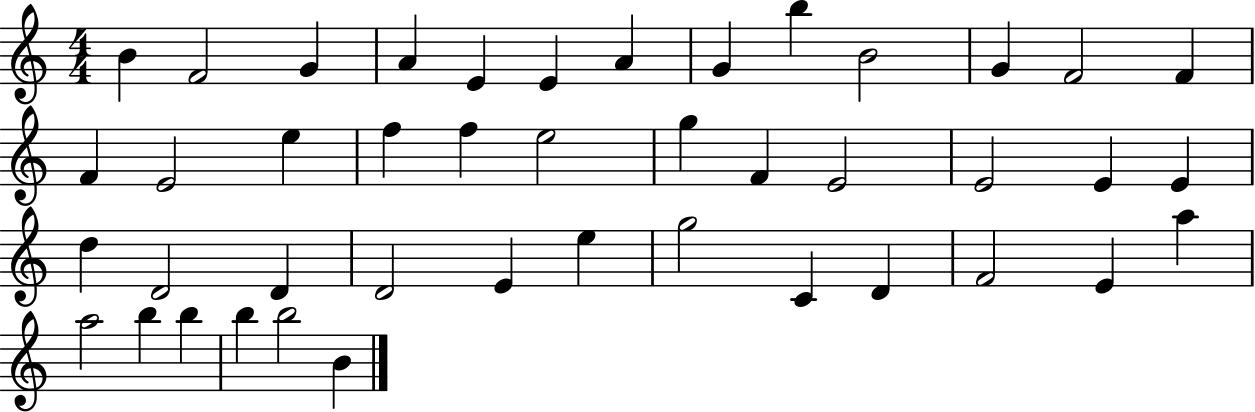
X:1
T:
M:4/4
L:1/8
K:C
B2 F4 G2 | A2 E2 E2 A2 | G2 b2 B4 | G2 F4 F2 |
F2 E4 e2 | f2 f2 e4 | g2 F2 E4 | E4 E2 E2 |
d2 D4 D2 | D4 E2 e2 | g4 C2 D2 | F4 E2 a2 |
a4 b2 b2 | b2 b4 B2 |]